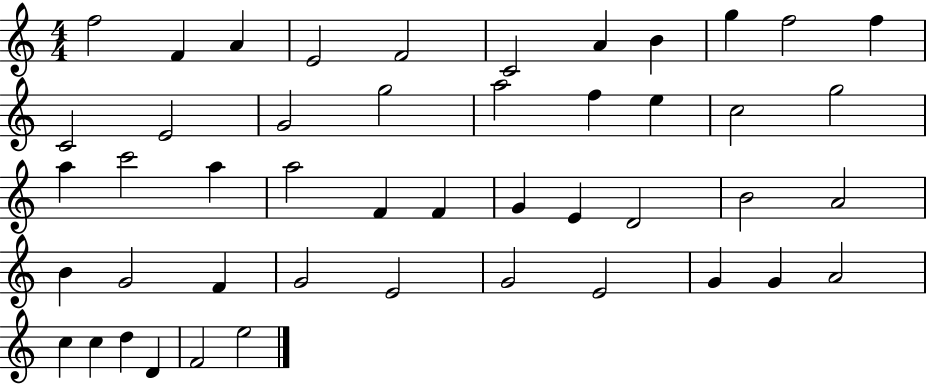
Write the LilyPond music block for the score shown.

{
  \clef treble
  \numericTimeSignature
  \time 4/4
  \key c \major
  f''2 f'4 a'4 | e'2 f'2 | c'2 a'4 b'4 | g''4 f''2 f''4 | \break c'2 e'2 | g'2 g''2 | a''2 f''4 e''4 | c''2 g''2 | \break a''4 c'''2 a''4 | a''2 f'4 f'4 | g'4 e'4 d'2 | b'2 a'2 | \break b'4 g'2 f'4 | g'2 e'2 | g'2 e'2 | g'4 g'4 a'2 | \break c''4 c''4 d''4 d'4 | f'2 e''2 | \bar "|."
}